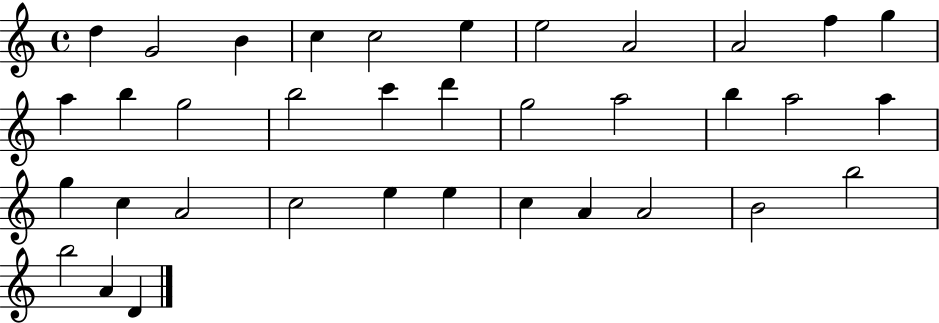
X:1
T:
M:C
L:1/8
K:C
d2 G4 B2 | c2 c4 e2 | e4 A4 | A4 f2 g2 |
a2 b2 g4 | b4 c'2 d'2 | g4 a4 | b2 a4 a2 |
g2 c2 A4 | c4 e2 e2 | c2 A2 A4 | B4 b4 |
b4 A2 D2 |]